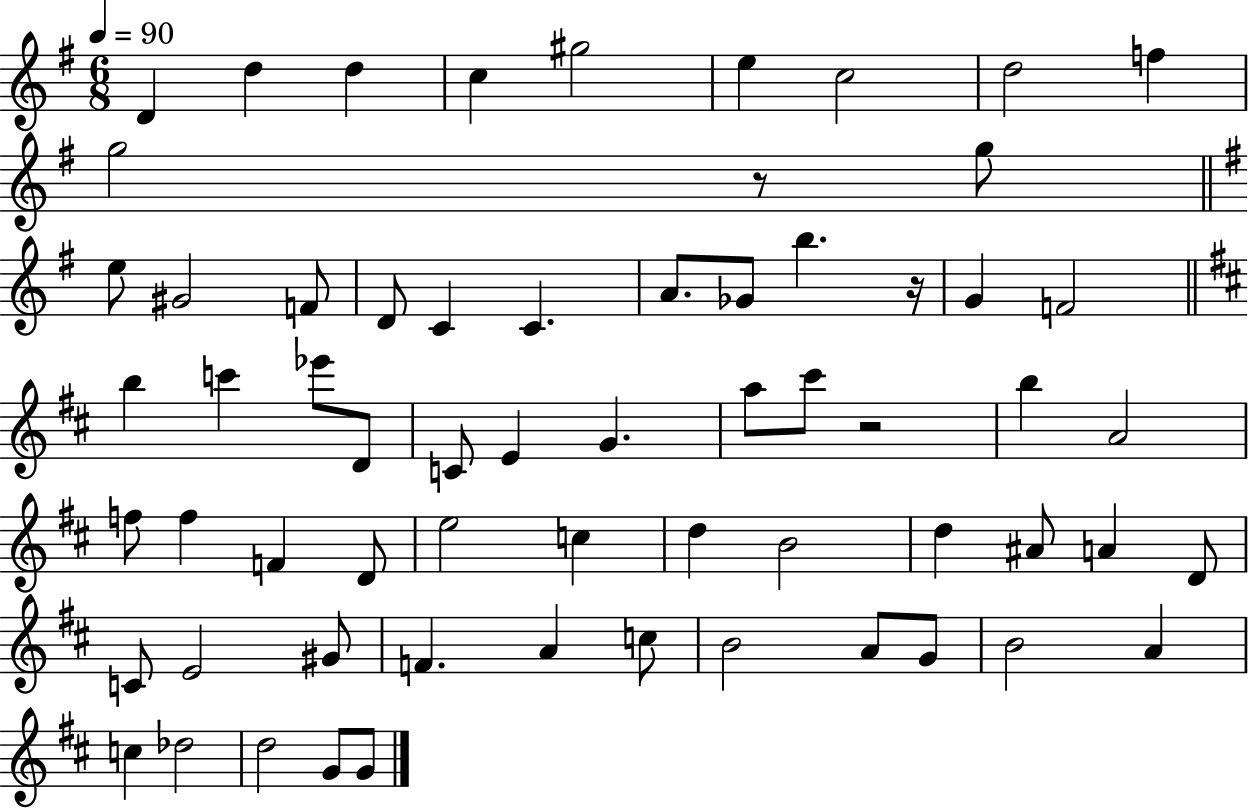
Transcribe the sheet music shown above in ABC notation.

X:1
T:
M:6/8
L:1/8
Q:1/4=90
K:G
D2 d2 d2 | c2 ^g4 | e2 c4 | d4 =f2 |
g4 z g ||
K:G
e ^G4 =F | D C2 C3 | A3/2 _G b3 z/2 | G2 =F4 ||
K:Bm
b2 =c'2 _e' D | =C E2 G3 | a c' z4 | b2 A4 |
=f =f2 =F2 D | e4 =c2 | d2 B4 | d2 ^A =A2 D |
=C E4 ^G | =F3 A2 =c | B4 A G | B4 A2 |
=c2 _d4 | d4 G G |]